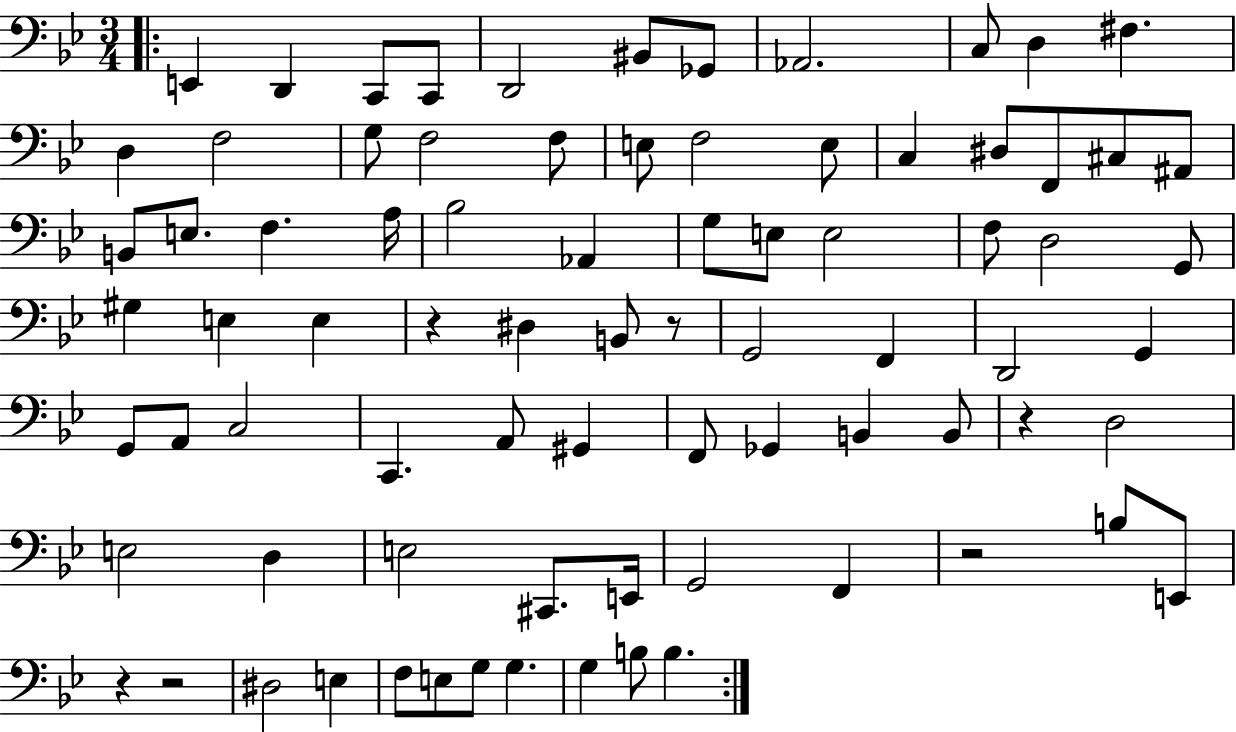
X:1
T:
M:3/4
L:1/8
K:Bb clef=bass
|: =E,,2 D,,2 C,, C,, | D,,4 ^B,, _G,, | _A,,6 | C, D,2 ^F,3 |
D,2 F,4 | G, F,4 F, | =E, F,4 =E, | C,2 ^D, F,, ^C, ^A,, |
=B,, =E,3/2 F,3 A,/2 | B,4 _A,,2 | G, =E, =E,4 | F, D,4 G,, |
^G,2 =E,2 =E,2 | z2 ^D,2 =B,, z | G,,4 F,,2 | D,,4 G,,2 |
G,, A,, C,4 | C,,3 A,, ^G,,2 | F,, _G,,2 =B,,2 =B,, | z2 D,4 |
=E,4 D,2 | =E,4 ^C,,3/2 =E,,/2 | G,,4 F,,2 | z4 =B, =E,, |
z2 z4 | ^D,4 =E,2 | F, =E, G, G,3 | G,2 =B, =B,3 :|